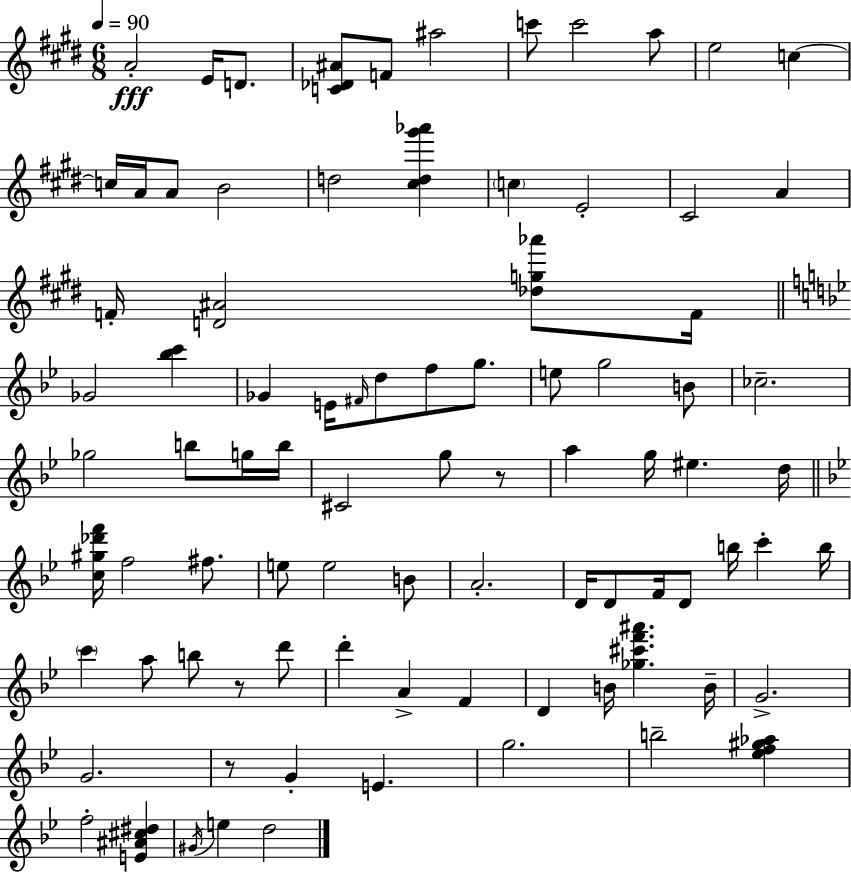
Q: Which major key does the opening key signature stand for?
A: E major